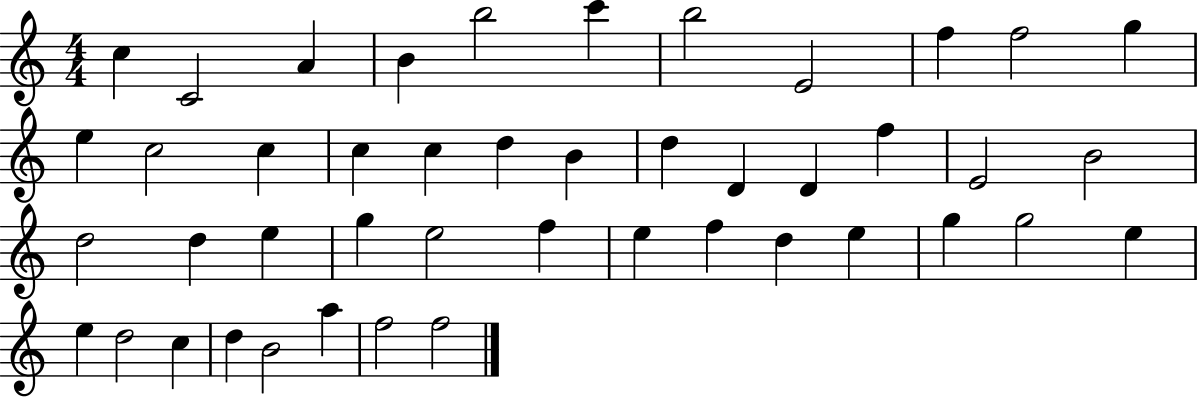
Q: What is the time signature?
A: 4/4